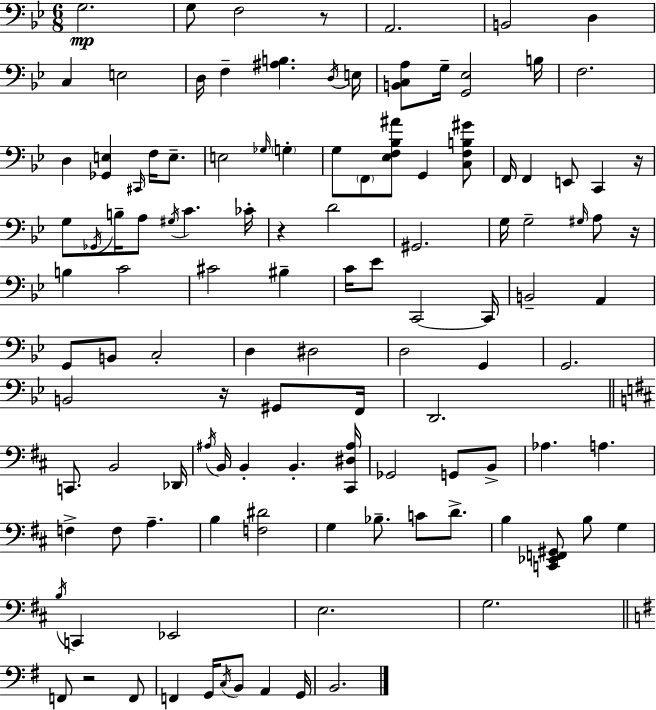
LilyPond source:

{
  \clef bass
  \numericTimeSignature
  \time 6/8
  \key bes \major
  g2.\mp | g8 f2 r8 | a,2. | b,2 d4 | \break c4 e2 | d16 f4-- <ais b>4. \acciaccatura { d16 } e16 | <b, c a>8 g16-- <g, ees>2 b16 | f2. | \break d4 <ges, e>4 \grace { cis,16 } f16 e8.-- | e2 \grace { ges16 } \parenthesize g4-. | g8 \parenthesize f,8 <ees f bes ais'>8 g,4 <c f b gis'>8 | f,16 f,4 e,8 c,4 r16 | \break g8 \acciaccatura { ges,16 } b16-- a8 \acciaccatura { gis16 } c'4. ces'16-. | r4 d'2 | gis,2. | g16 g2-- \grace { gis16 } a8 r16 | \break b4 c'2 | cis'2 bis4-- | c'16 ees'8 c,2~ c,16 | b,2-- a,4 | \break g,8 b,8 c2-. | d4 dis2 | d2 g,4 | g,2. | \break b,2 r16 gis,8 f,16 | d,2. | \bar "||" \break \key d \major c,8. b,2 des,16 | \acciaccatura { ais16 } b,16 b,4-. b,4.-. <cis, dis ais>16 | ges,2 g,8 b,8-> | aes4. a4. | \break f4-> f8 a4.-- | b4 <f dis'>2 | g4 bes8.-- c'8 d'8.-> | b4 <c, ees, f, gis,>8 b8 g4 | \break \acciaccatura { b16 } c,4 ees,2 | e2. | g2. | \bar "||" \break \key g \major f,8 r2 f,8 | f,4 g,16 \acciaccatura { c16 } b,8 a,4 g,16 | b,2. | \bar "|."
}